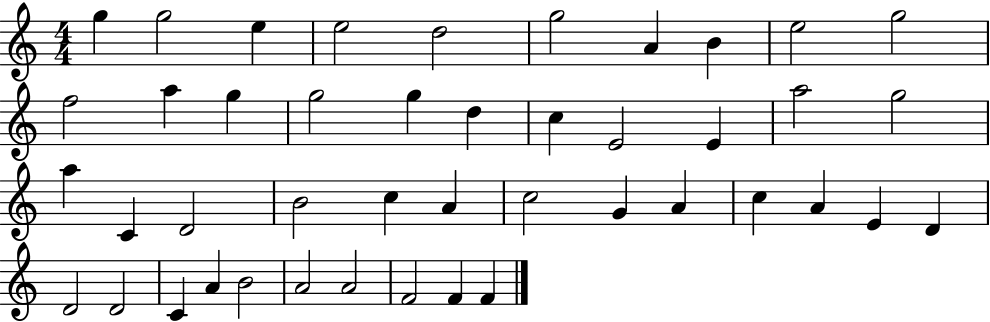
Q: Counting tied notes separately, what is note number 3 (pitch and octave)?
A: E5